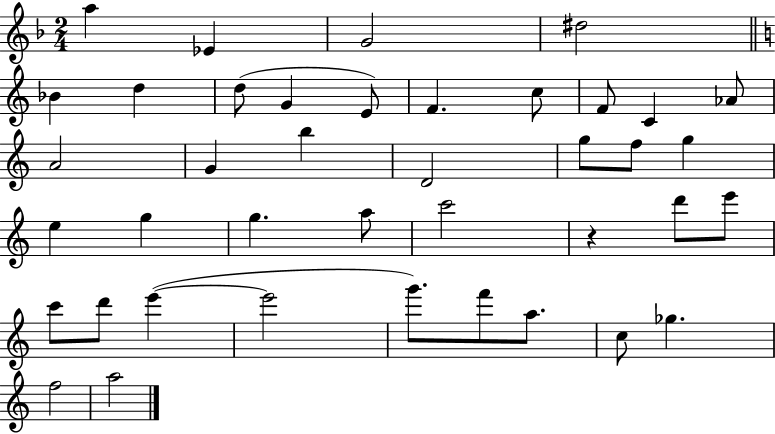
{
  \clef treble
  \numericTimeSignature
  \time 2/4
  \key f \major
  a''4 ees'4 | g'2 | dis''2 | \bar "||" \break \key c \major bes'4 d''4 | d''8( g'4 e'8) | f'4. c''8 | f'8 c'4 aes'8 | \break a'2 | g'4 b''4 | d'2 | g''8 f''8 g''4 | \break e''4 g''4 | g''4. a''8 | c'''2 | r4 d'''8 e'''8 | \break c'''8 d'''8 e'''4~( | e'''2 | g'''8.) f'''8 a''8. | c''8 ges''4. | \break f''2 | a''2 | \bar "|."
}